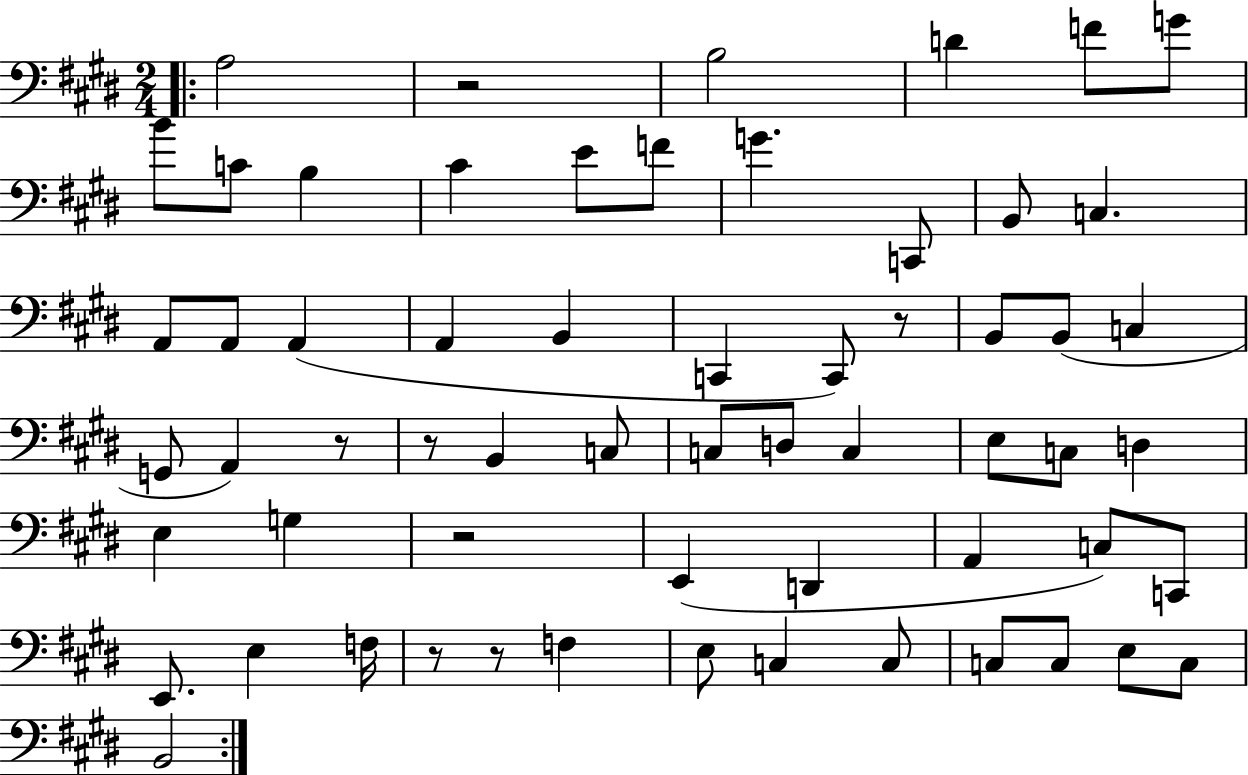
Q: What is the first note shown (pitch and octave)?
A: A3